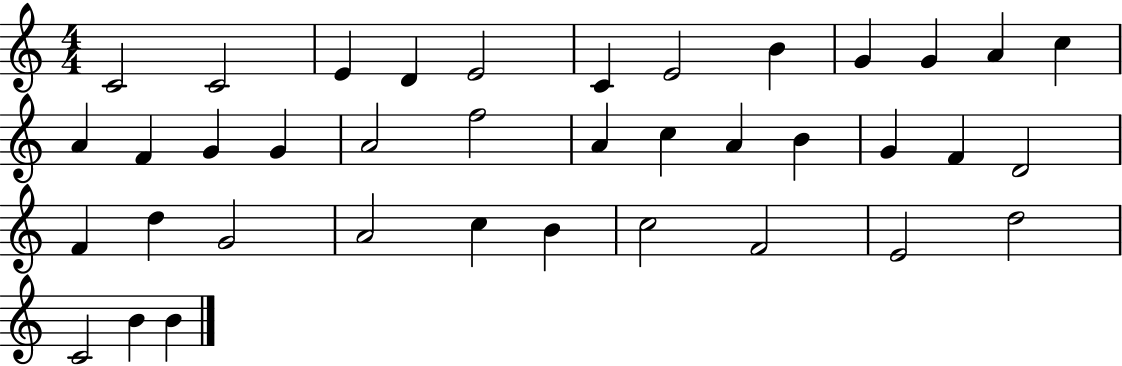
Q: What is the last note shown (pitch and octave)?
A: B4